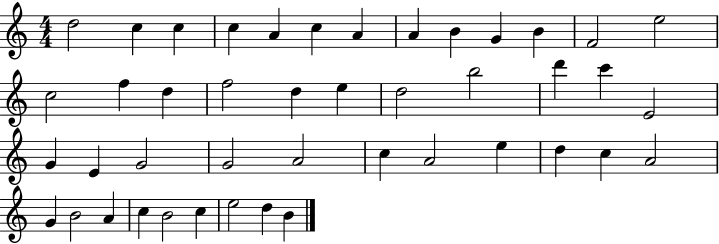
D5/h C5/q C5/q C5/q A4/q C5/q A4/q A4/q B4/q G4/q B4/q F4/h E5/h C5/h F5/q D5/q F5/h D5/q E5/q D5/h B5/h D6/q C6/q E4/h G4/q E4/q G4/h G4/h A4/h C5/q A4/h E5/q D5/q C5/q A4/h G4/q B4/h A4/q C5/q B4/h C5/q E5/h D5/q B4/q